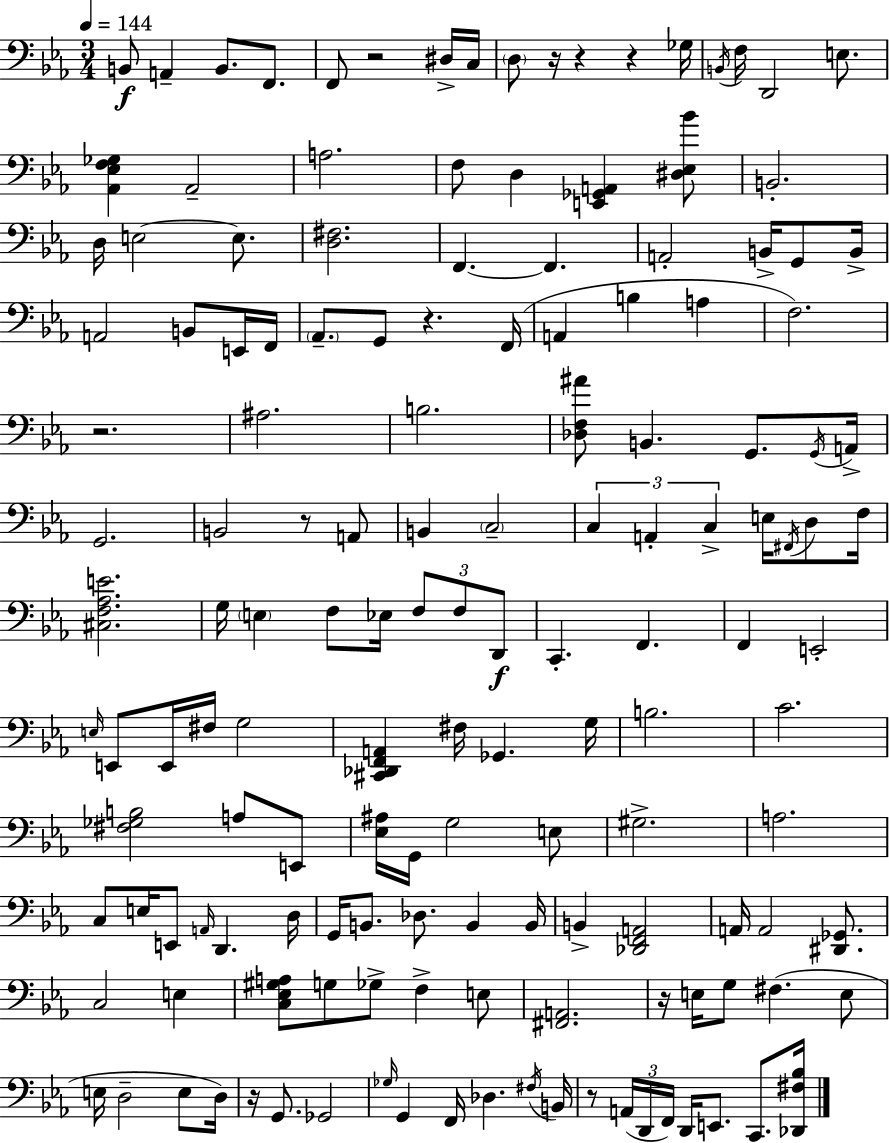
B2/e A2/q B2/e. F2/e. F2/e R/h D#3/s C3/s D3/e R/s R/q R/q Gb3/s {B2/s} F3/s D2/h E3/e. [Ab2,Eb3,F3,Gb3]/q Ab2/h A3/h. F3/e D3/q [E2,Gb2,A2]/q [D#3,Eb3,Bb4]/e B2/h. D3/s E3/h E3/e. [D3,F#3]/h. F2/q. F2/q. A2/h B2/s G2/e B2/s A2/h B2/e E2/s F2/s Ab2/e. G2/e R/q. F2/s A2/q B3/q A3/q F3/h. R/h. A#3/h. B3/h. [Db3,F3,A#4]/e B2/q. G2/e. {G2/s} A2/s G2/h. B2/h R/e A2/e B2/q C3/h 3(C3/q A2/q C3/q) E3/s {F#2/s} D3/e F3/s [C#3,F3,Ab3,E4]/h. G3/s E3/q F3/e Eb3/s 3(F3/e F3/e D2/e) C2/q. F2/q. F2/q E2/h {E3/s} E2/e E2/s F#3/s G3/h [C#2,Db2,F2,A2]/q F#3/s Gb2/q. G3/s B3/h. C4/h. [F#3,Gb3,B3]/h A3/e E2/e [Eb3,A#3]/s G2/s G3/h E3/e G#3/h. A3/h. C3/e E3/s E2/e {A2/s} D2/q. D3/s G2/s B2/e. Db3/e. B2/q B2/s B2/q [Db2,F2,A2]/h A2/s A2/h [D#2,Gb2]/e. C3/h E3/q [C3,Eb3,G#3,A3]/e G3/e Gb3/e F3/q E3/e [F#2,A2]/h. R/s E3/s G3/e F#3/q. E3/e E3/s D3/h E3/e D3/s R/s G2/e. Gb2/h {Gb3/s} G2/q F2/s Db3/q. {F#3/s} B2/s R/e 3(A2/s D2/s F2/s) D2/s E2/e. C2/e. [Db2,F#3,Bb3]/s